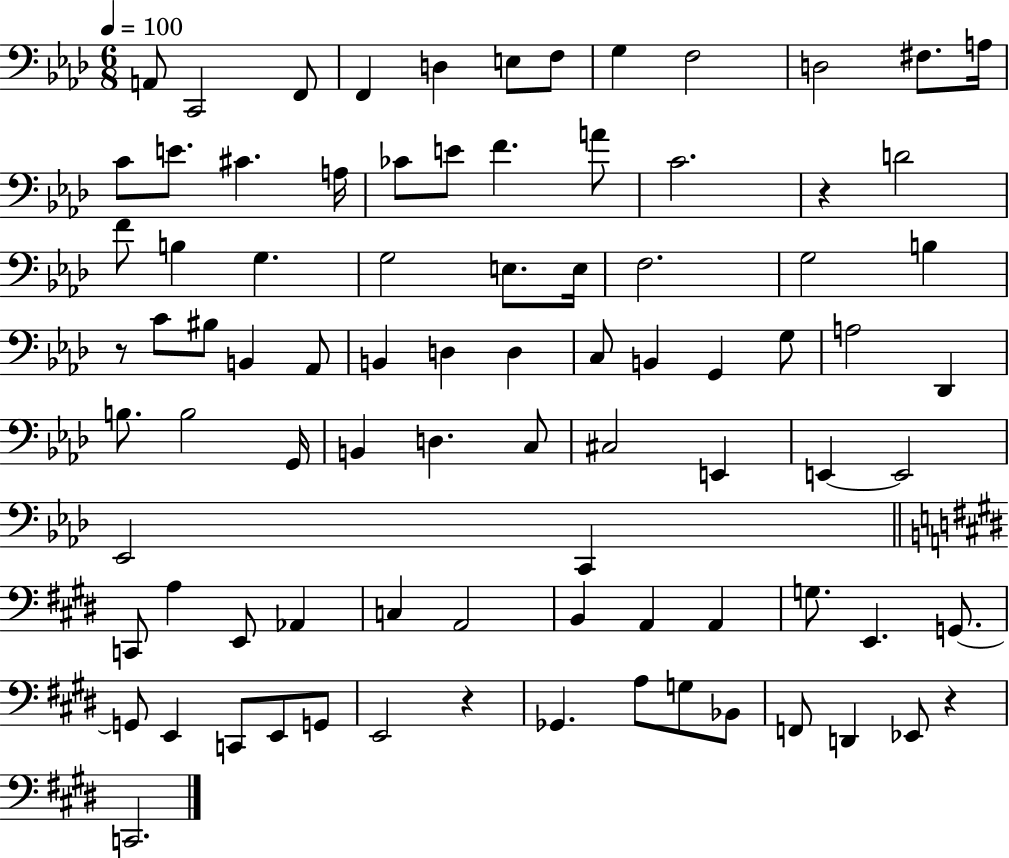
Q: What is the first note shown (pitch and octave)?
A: A2